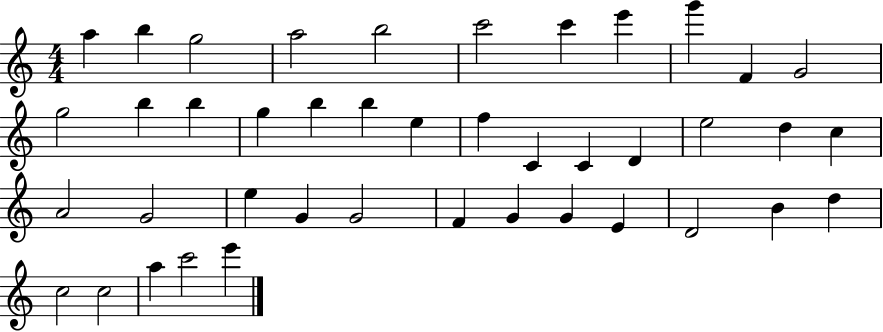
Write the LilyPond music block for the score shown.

{
  \clef treble
  \numericTimeSignature
  \time 4/4
  \key c \major
  a''4 b''4 g''2 | a''2 b''2 | c'''2 c'''4 e'''4 | g'''4 f'4 g'2 | \break g''2 b''4 b''4 | g''4 b''4 b''4 e''4 | f''4 c'4 c'4 d'4 | e''2 d''4 c''4 | \break a'2 g'2 | e''4 g'4 g'2 | f'4 g'4 g'4 e'4 | d'2 b'4 d''4 | \break c''2 c''2 | a''4 c'''2 e'''4 | \bar "|."
}